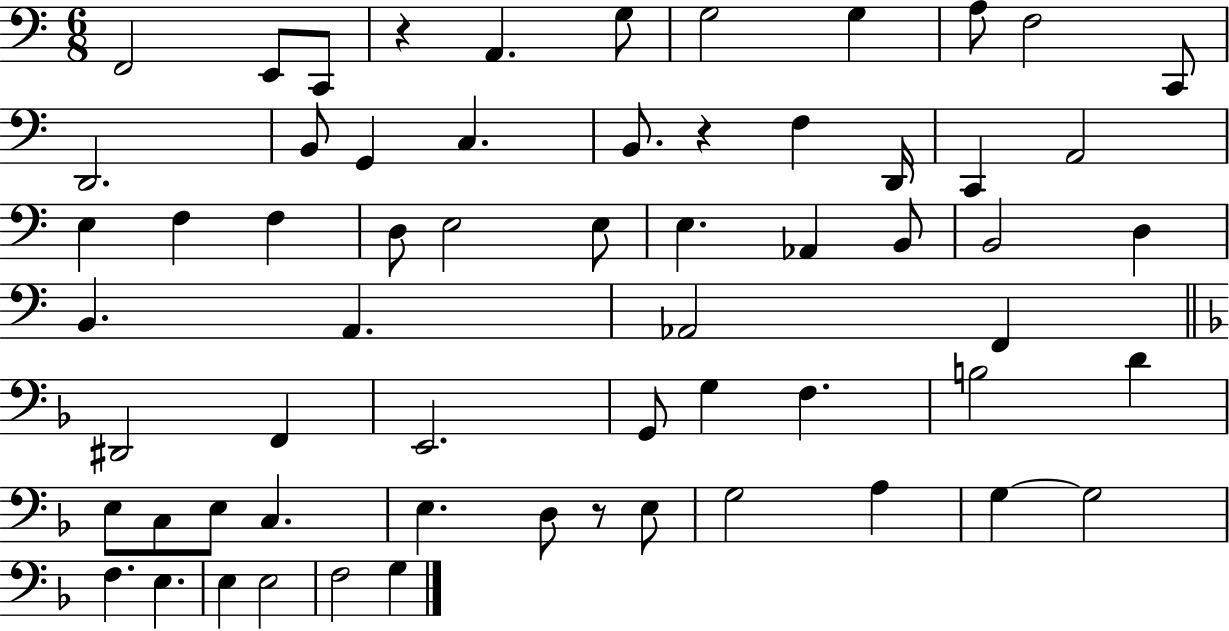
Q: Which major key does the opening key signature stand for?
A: C major